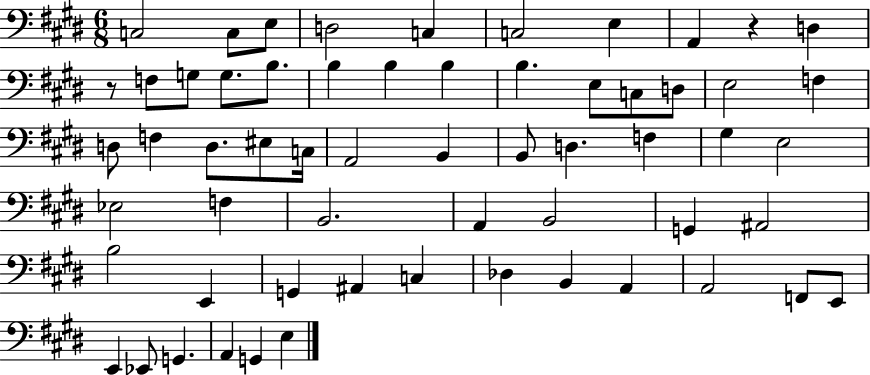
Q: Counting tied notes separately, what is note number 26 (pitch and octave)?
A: E#3